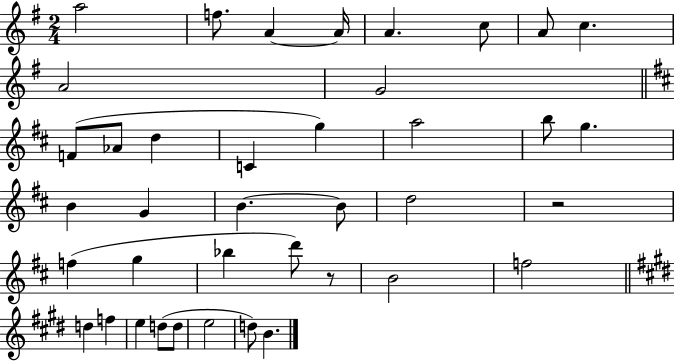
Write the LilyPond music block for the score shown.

{
  \clef treble
  \numericTimeSignature
  \time 2/4
  \key g \major
  a''2 | f''8. a'4~ a'16 | a'4. c''8 | a'8 c''4. | \break a'2 | g'2 | \bar "||" \break \key d \major f'8( aes'8 d''4 | c'4 g''4) | a''2 | b''8 g''4. | \break b'4 g'4 | b'4.~ b'8 | d''2 | r2 | \break f''4( g''4 | bes''4 d'''8) r8 | b'2 | f''2 | \break \bar "||" \break \key e \major d''4 f''4 | e''4 d''8( d''8 | e''2 | d''8) b'4. | \break \bar "|."
}